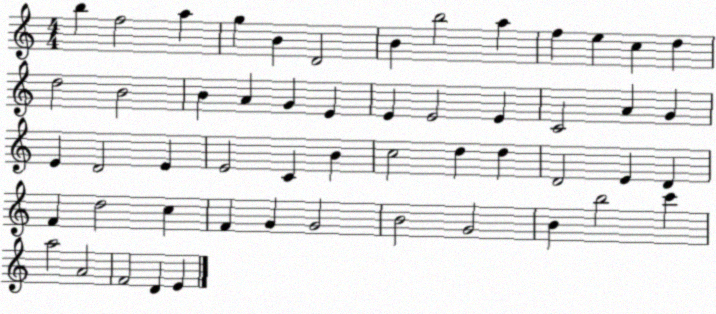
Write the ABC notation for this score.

X:1
T:
M:4/4
L:1/8
K:C
b2 f4 a2 | g2 B2 D4 | B2 b4 a2 | f2 e2 c2 d2 |
d4 B4 | B2 A2 G2 E2 | E2 E4 E2 | C4 A2 G2 |
E2 D4 E2 | E4 C2 B2 | c4 d2 d2 | D4 E2 D2 |
F2 d4 c2 | F2 G2 G4 | B4 G4 | B2 b4 c'2 |
a4 A4 | F4 D2 E2 |]